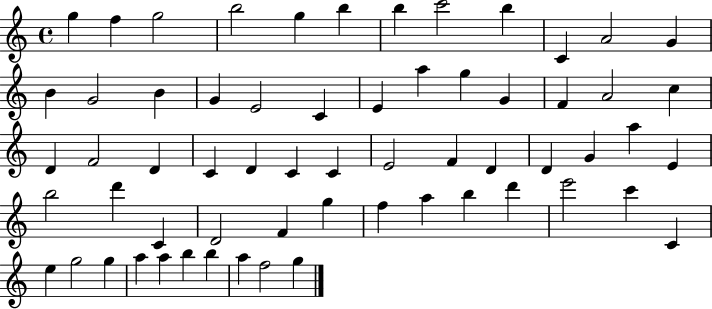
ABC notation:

X:1
T:
M:C
L:1/8
K:C
g2 f2 g4 | b4 g2 b2 | b2 c'4 b2 | C2 A4 G2 |
B2 G4 B2 | G2 E4 C2 | E2 a2 g2 G2 | F2 A4 c2 |
D2 F4 D2 | C2 D2 C2 C2 | E4 F2 D2 | D2 G2 a2 E2 |
b4 d'2 C2 | D4 F2 g2 | f2 a2 b2 d'2 | e'4 c'2 C2 |
e2 g4 g2 | a2 a2 b2 b2 | a2 f4 g2 |]